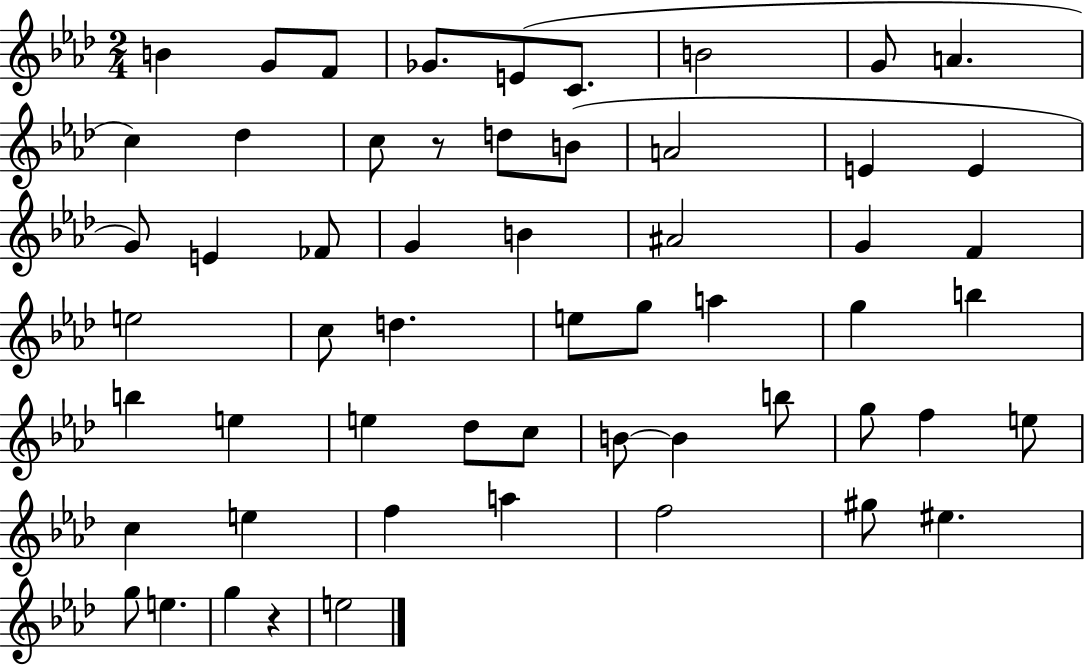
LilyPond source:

{
  \clef treble
  \numericTimeSignature
  \time 2/4
  \key aes \major
  b'4 g'8 f'8 | ges'8. e'8( c'8. | b'2 | g'8 a'4. | \break c''4) des''4 | c''8 r8 d''8 b'8( | a'2 | e'4 e'4 | \break g'8) e'4 fes'8 | g'4 b'4 | ais'2 | g'4 f'4 | \break e''2 | c''8 d''4. | e''8 g''8 a''4 | g''4 b''4 | \break b''4 e''4 | e''4 des''8 c''8 | b'8~ b'4 b''8 | g''8 f''4 e''8 | \break c''4 e''4 | f''4 a''4 | f''2 | gis''8 eis''4. | \break g''8 e''4. | g''4 r4 | e''2 | \bar "|."
}